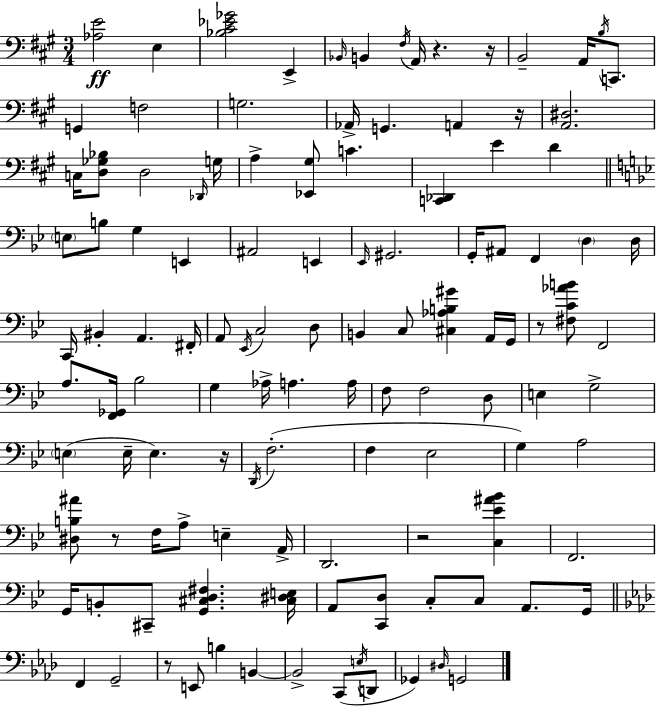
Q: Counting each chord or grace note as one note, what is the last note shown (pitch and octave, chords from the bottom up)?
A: G2